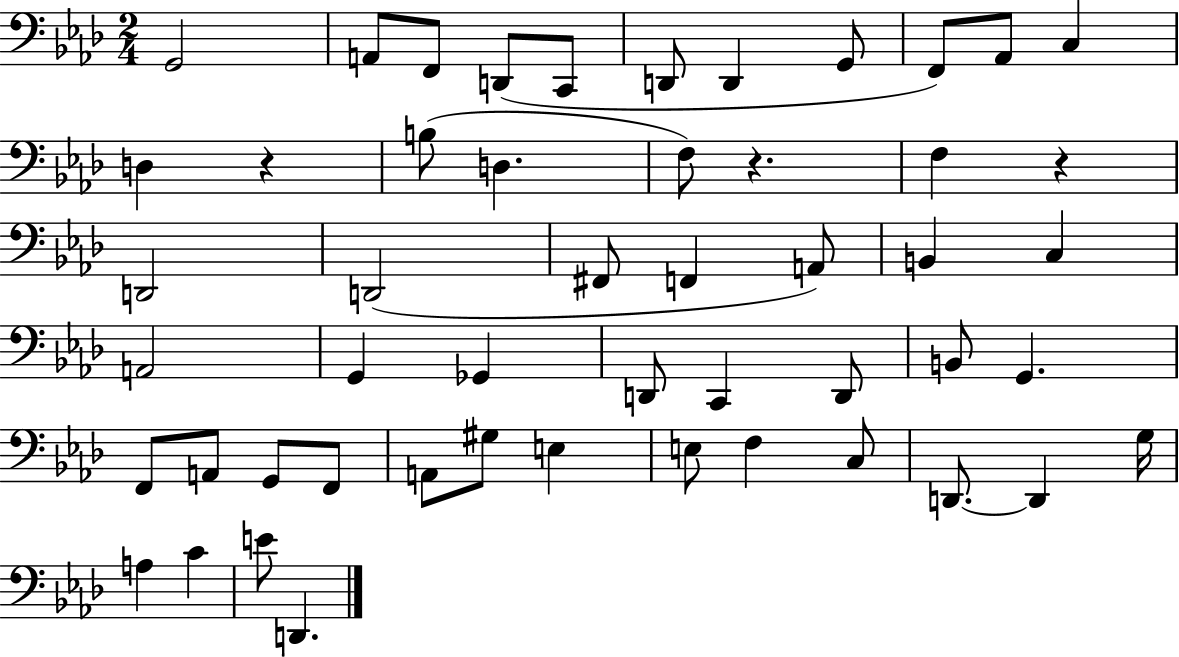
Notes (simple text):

G2/h A2/e F2/e D2/e C2/e D2/e D2/q G2/e F2/e Ab2/e C3/q D3/q R/q B3/e D3/q. F3/e R/q. F3/q R/q D2/h D2/h F#2/e F2/q A2/e B2/q C3/q A2/h G2/q Gb2/q D2/e C2/q D2/e B2/e G2/q. F2/e A2/e G2/e F2/e A2/e G#3/e E3/q E3/e F3/q C3/e D2/e. D2/q G3/s A3/q C4/q E4/e D2/q.